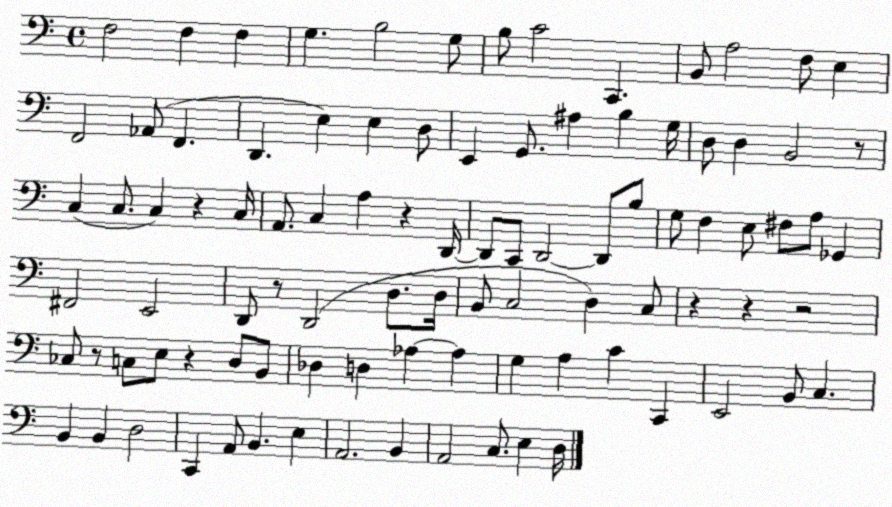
X:1
T:
M:C
L:1/8
K:C clef=bass
F,4 F,2 F,2 | G,3 B,4 G, | B, C4 C,,3 | B,, A,4 F, E,2 |
F,,4 (_A,, F,,3 | D,,3 E,2) E,2 D, | E,,2 G,,3/2 ^A,2 B,2 G,/2 | D, D,2 B,,4 z |
(C,2 C,3/2 C,2) z2 C,/2 | A,,3/2 C,2 A,2 z2 D,,/2- | D,, C,, D,,4- D,, B, | G, F,2 E, ^F, A, _G,,2 |
^F,,4 E,,4 | D,, z (D,,4 D,3/2 D,/2 | B,, C,4 D,2) C, | z2 z2 z4 |
_C, z =C, E, z2 D, B,, | _D,2 =D,2 _A,2- _A,2 | G,2 A,2 C2 C,,2 | E,,4 B,, C,3 |
B,,2 B,,2 D,4 | C,,2 A,, B,,3 E,2 | A,,6 B,,2 | A,,4 C,3/2 E,2 D,/2 |]